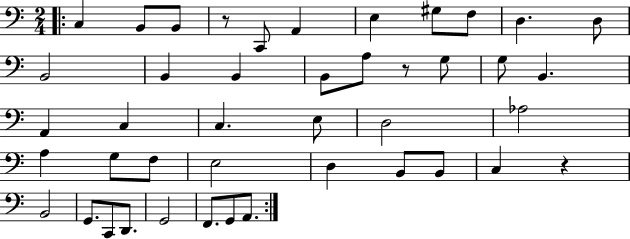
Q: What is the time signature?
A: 2/4